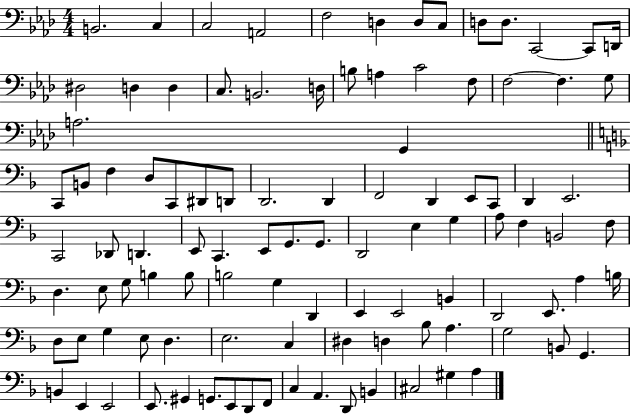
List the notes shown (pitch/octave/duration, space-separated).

B2/h. C3/q C3/h A2/h F3/h D3/q D3/e C3/e D3/e D3/e. C2/h C2/e D2/s D#3/h D3/q D3/q C3/e. B2/h. D3/s B3/e A3/q C4/h F3/e F3/h F3/q. G3/e A3/h. G2/q C2/e B2/e F3/q D3/e C2/e D#2/e D2/e D2/h. D2/q F2/h D2/q E2/e C2/e D2/q E2/h. C2/h Db2/e D2/q. E2/e C2/q. E2/e G2/e. G2/e. D2/h E3/q G3/q A3/e F3/q B2/h F3/e D3/q. E3/e G3/e B3/q B3/e B3/h G3/q D2/q E2/q E2/h B2/q D2/h E2/e. A3/q B3/s D3/e E3/e G3/q E3/e D3/q. E3/h. C3/q D#3/q D3/q Bb3/e A3/q. G3/h B2/e G2/q. B2/q E2/q E2/h E2/e. G#2/q G2/e. E2/e D2/e F2/e C3/q A2/q. D2/e B2/q C#3/h G#3/q A3/q